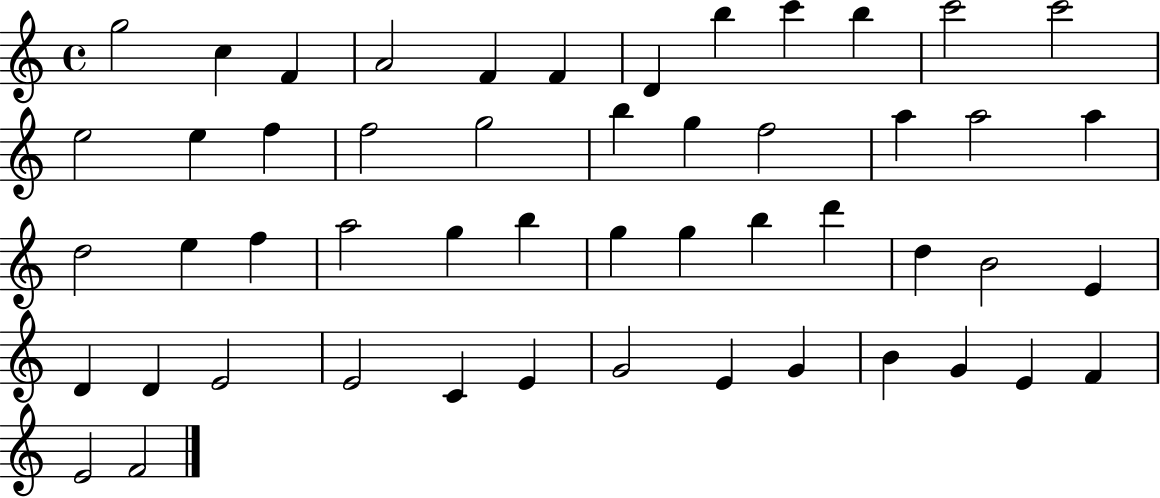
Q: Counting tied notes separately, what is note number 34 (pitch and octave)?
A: D5